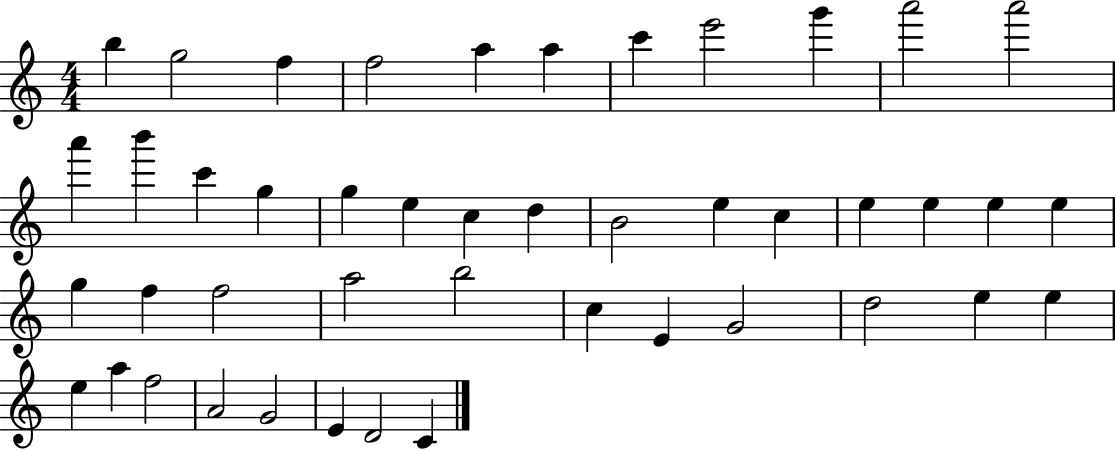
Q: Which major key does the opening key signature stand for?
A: C major